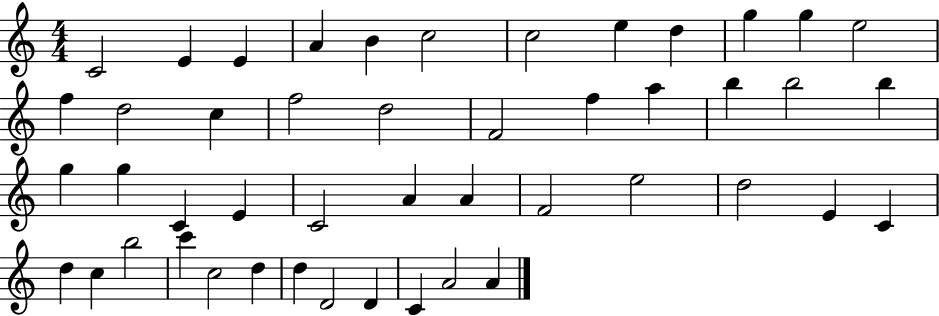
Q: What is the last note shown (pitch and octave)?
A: A4